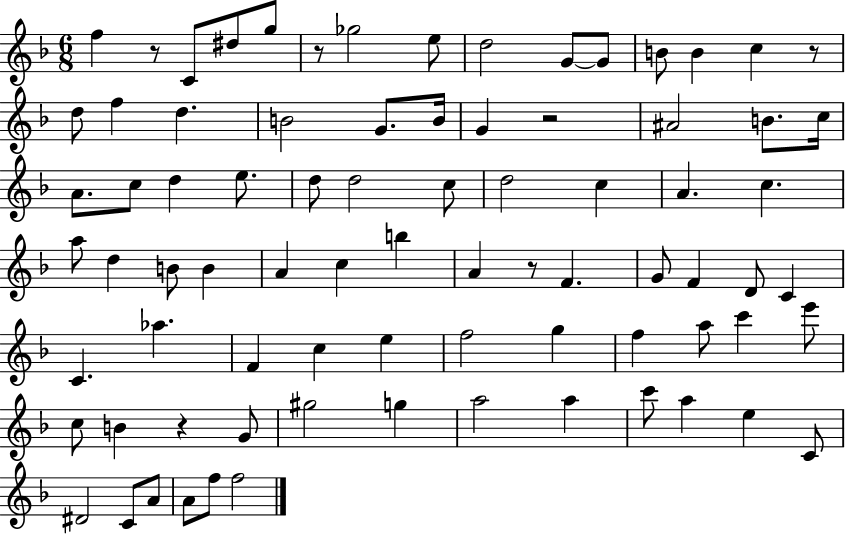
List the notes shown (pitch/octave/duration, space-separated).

F5/q R/e C4/e D#5/e G5/e R/e Gb5/h E5/e D5/h G4/e G4/e B4/e B4/q C5/q R/e D5/e F5/q D5/q. B4/h G4/e. B4/s G4/q R/h A#4/h B4/e. C5/s A4/e. C5/e D5/q E5/e. D5/e D5/h C5/e D5/h C5/q A4/q. C5/q. A5/e D5/q B4/e B4/q A4/q C5/q B5/q A4/q R/e F4/q. G4/e F4/q D4/e C4/q C4/q. Ab5/q. F4/q C5/q E5/q F5/h G5/q F5/q A5/e C6/q E6/e C5/e B4/q R/q G4/e G#5/h G5/q A5/h A5/q C6/e A5/q E5/q C4/e D#4/h C4/e A4/e A4/e F5/e F5/h